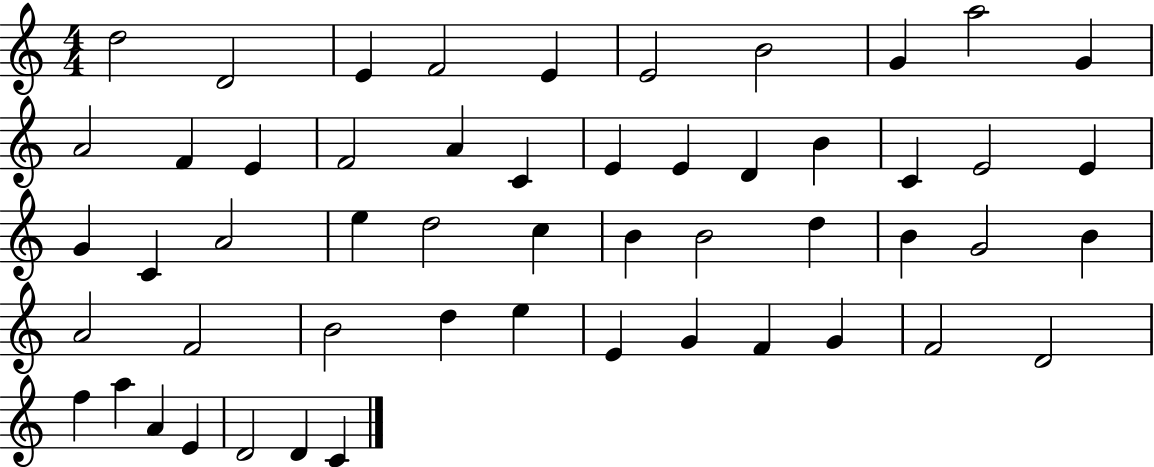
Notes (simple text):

D5/h D4/h E4/q F4/h E4/q E4/h B4/h G4/q A5/h G4/q A4/h F4/q E4/q F4/h A4/q C4/q E4/q E4/q D4/q B4/q C4/q E4/h E4/q G4/q C4/q A4/h E5/q D5/h C5/q B4/q B4/h D5/q B4/q G4/h B4/q A4/h F4/h B4/h D5/q E5/q E4/q G4/q F4/q G4/q F4/h D4/h F5/q A5/q A4/q E4/q D4/h D4/q C4/q